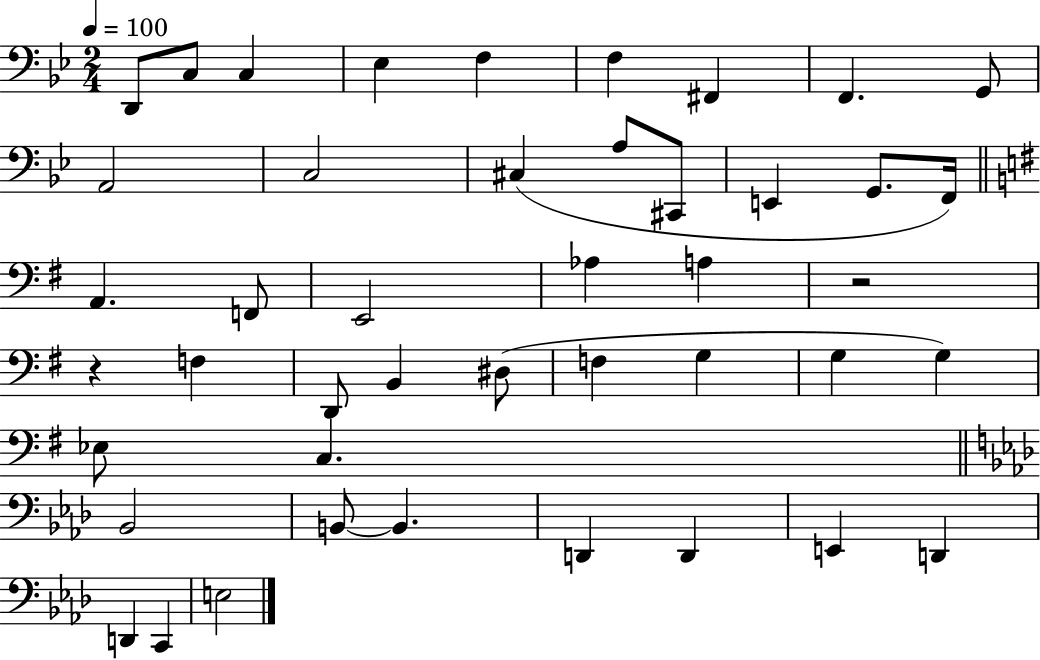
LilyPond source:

{
  \clef bass
  \numericTimeSignature
  \time 2/4
  \key bes \major
  \tempo 4 = 100
  d,8 c8 c4 | ees4 f4 | f4 fis,4 | f,4. g,8 | \break a,2 | c2 | cis4( a8 cis,8 | e,4 g,8. f,16) | \break \bar "||" \break \key g \major a,4. f,8 | e,2 | aes4 a4 | r2 | \break r4 f4 | d,8 b,4 dis8( | f4 g4 | g4 g4) | \break ees8 c4. | \bar "||" \break \key f \minor bes,2 | b,8~ b,4. | d,4 d,4 | e,4 d,4 | \break d,4 c,4 | e2 | \bar "|."
}